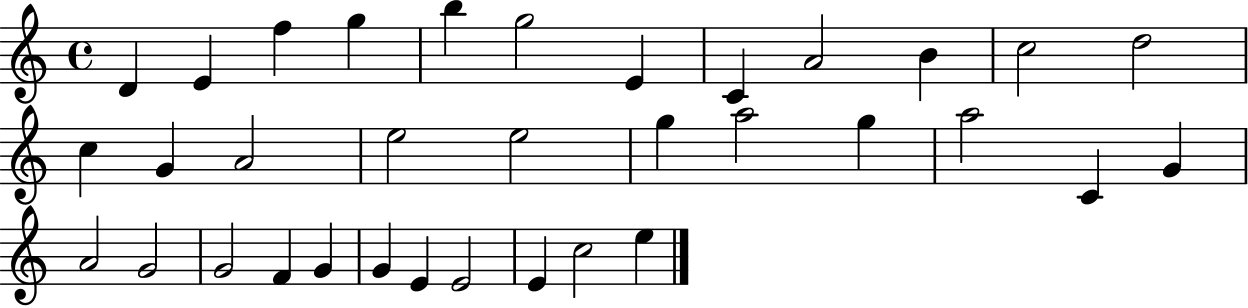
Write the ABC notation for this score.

X:1
T:
M:C
L:1/8
K:C
D2 E2 f2 g2 | b2 g4 E2 | C2 A4 B2 | c4 d4 |
c2 G2 A4 | e4 e4 | g2 a4 g2 | a4 C2 G2 |
A4 G4 | G4 F2 G2 | G2 E2 E4 | E2 c4 e2 |]